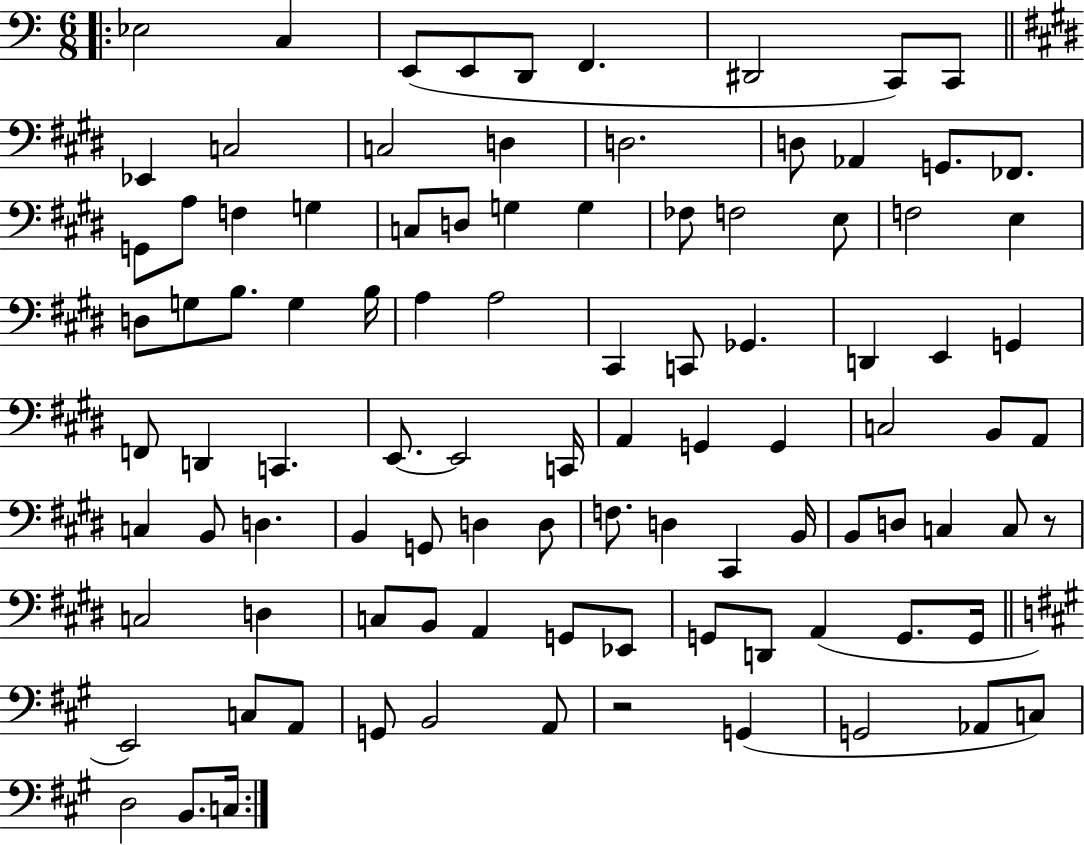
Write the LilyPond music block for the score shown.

{
  \clef bass
  \numericTimeSignature
  \time 6/8
  \key c \major
  \repeat volta 2 { \bar ".|:" ees2 c4 | e,8( e,8 d,8 f,4. | dis,2 c,8) c,8 | \bar "||" \break \key e \major ees,4 c2 | c2 d4 | d2. | d8 aes,4 g,8. fes,8. | \break g,8 a8 f4 g4 | c8 d8 g4 g4 | fes8 f2 e8 | f2 e4 | \break d8 g8 b8. g4 b16 | a4 a2 | cis,4 c,8 ges,4. | d,4 e,4 g,4 | \break f,8 d,4 c,4. | e,8.~ e,2 c,16 | a,4 g,4 g,4 | c2 b,8 a,8 | \break c4 b,8 d4. | b,4 g,8 d4 d8 | f8. d4 cis,4 b,16 | b,8 d8 c4 c8 r8 | \break c2 d4 | c8 b,8 a,4 g,8 ees,8 | g,8 d,8 a,4( g,8. g,16 | \bar "||" \break \key a \major e,2) c8 a,8 | g,8 b,2 a,8 | r2 g,4( | g,2 aes,8 c8) | \break d2 b,8. c16 | }
}